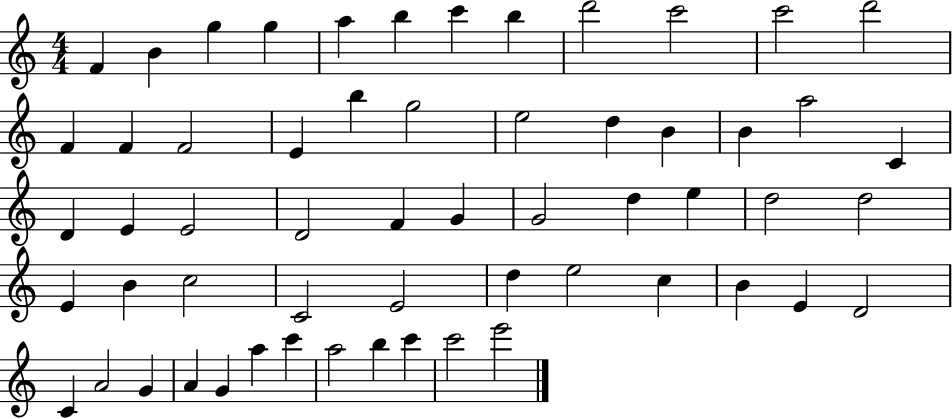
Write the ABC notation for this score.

X:1
T:
M:4/4
L:1/8
K:C
F2 B2 g2 g2 | a2 b2 c'2 b2 | d'4 c'4 | c'4 d'4 |
F2 F2 F4 | E2 b2 g4 | e4 d2 B2 | B2 a4 C2 |
D2 E2 E4 | D4 F2 G2 | G4 d2 e2 | d4 d4 |
E2 B2 c4 | C4 E4 | d2 e4 c2 | B2 E2 D4 |
C2 A4 G2 | A2 G2 a2 c'2 | a4 b2 c'2 | c'4 e'4 |]